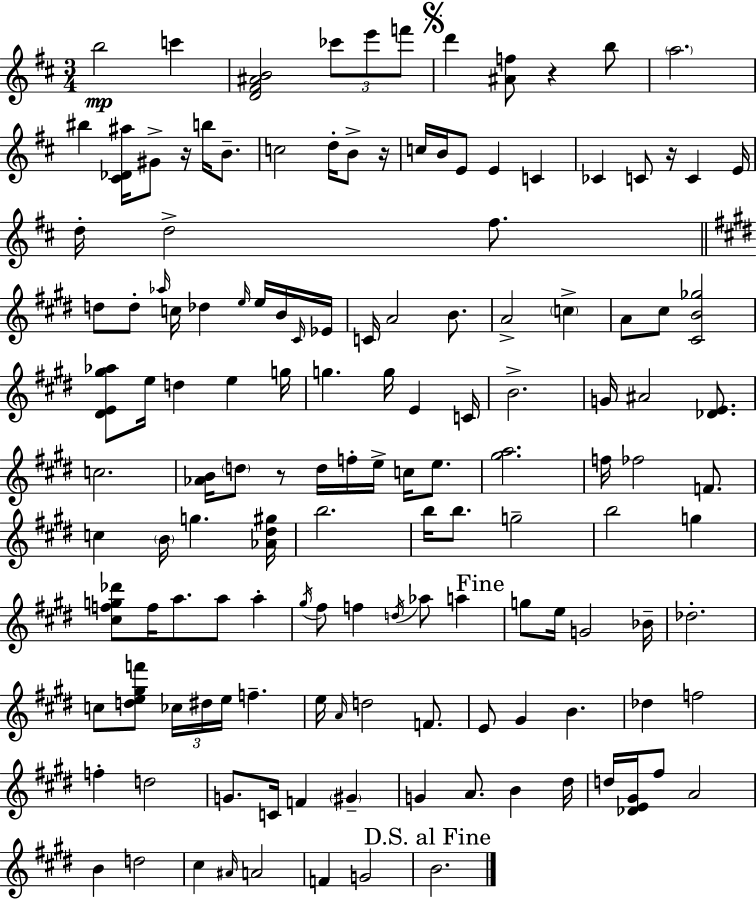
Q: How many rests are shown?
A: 5